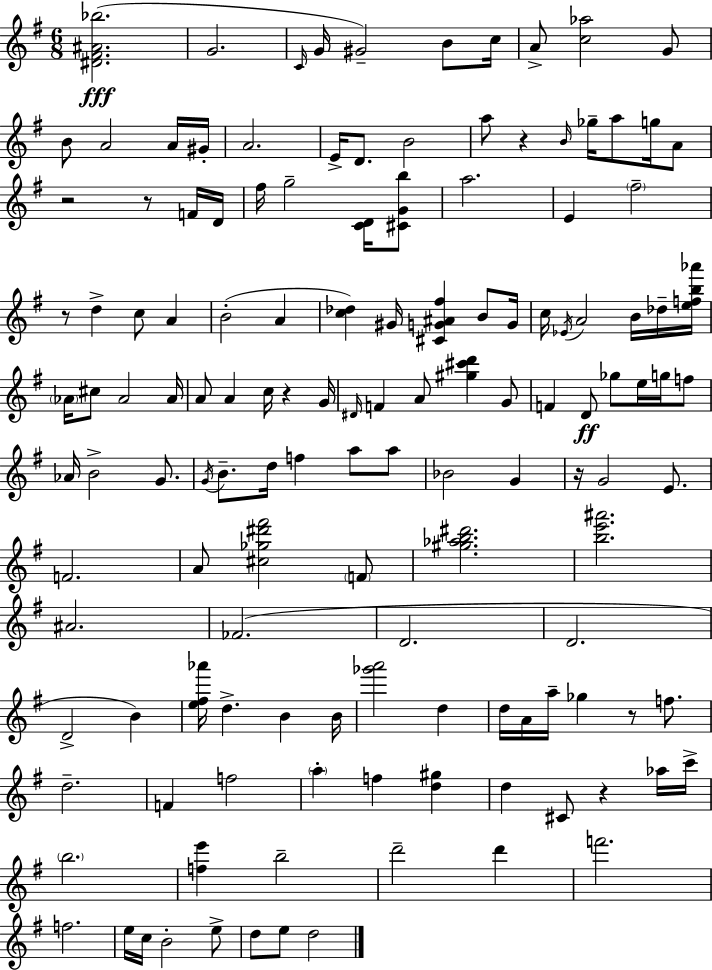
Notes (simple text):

[D#4,F#4,A#4,Bb5]/h. G4/h. {C4/s} G4/s G#4/h B4/e C5/s A4/e [C5,Ab5]/h G4/e B4/e A4/h A4/s G#4/s A4/h. E4/s D4/e. B4/h A5/e R/q {B4/s} Gb5/s A5/e G5/s A4/e R/h R/e F4/s D4/s F#5/s G5/h [C4,D4]/s [C#4,G4,B5]/e A5/h. E4/q F#5/h R/e D5/q C5/e A4/q B4/h A4/q [C5,Db5]/q G#4/s [C#4,G4,A#4,F#5]/q B4/e G4/s C5/s {Eb4/s} A4/h B4/s Db5/s [E5,F5,B5,Ab6]/s Ab4/s C#5/e Ab4/h Ab4/s A4/e A4/q C5/s R/q G4/s {D#4/s} F4/q A4/e [G#5,C#6,D6]/q G4/e F4/q D4/e Gb5/e E5/s G5/s F5/e Ab4/s B4/h G4/e. {G4/s} B4/e. D5/s F5/q A5/e A5/e Bb4/h G4/q R/s G4/h E4/e. F4/h. A4/e [C#5,Gb5,D#6,F#6]/h F4/e [G#5,Ab5,B5,D#6]/h. [B5,E6,A#6]/h. A#4/h. Fb4/h. D4/h. D4/h. D4/h B4/q [E5,F#5,Ab6]/s D5/q. B4/q B4/s [Gb6,A6]/h D5/q D5/s A4/s A5/s Gb5/q R/e F5/e. D5/h. F4/q F5/h A5/q F5/q [D5,G#5]/q D5/q C#4/e R/q Ab5/s C6/s B5/h. [F5,E6]/q B5/h D6/h D6/q F6/h. F5/h. E5/s C5/s B4/h E5/e D5/e E5/e D5/h